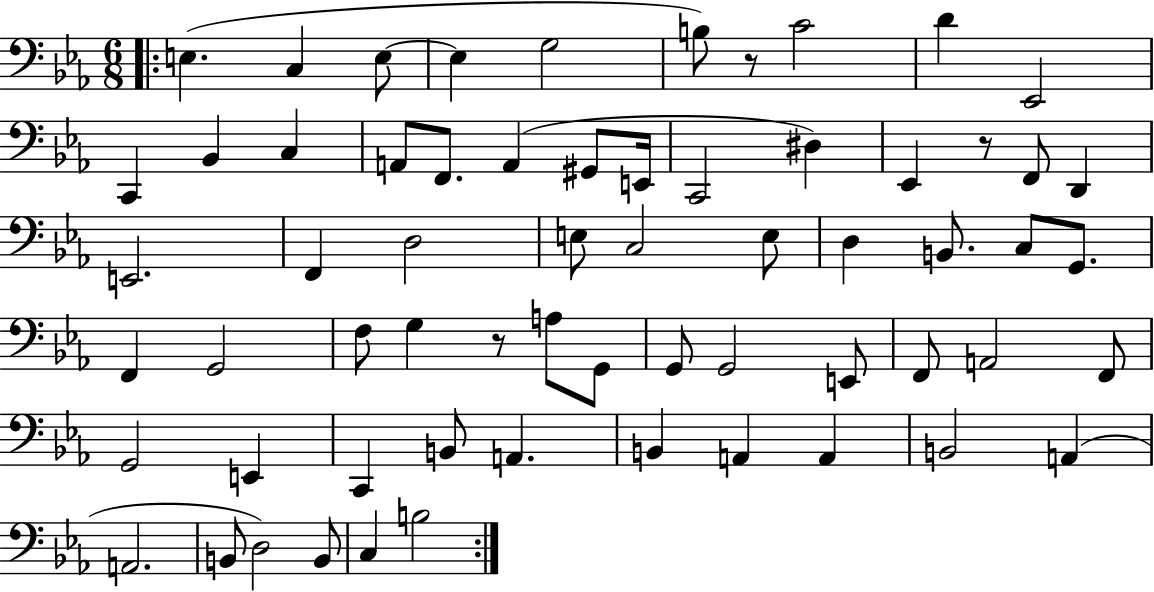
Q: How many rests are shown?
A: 3